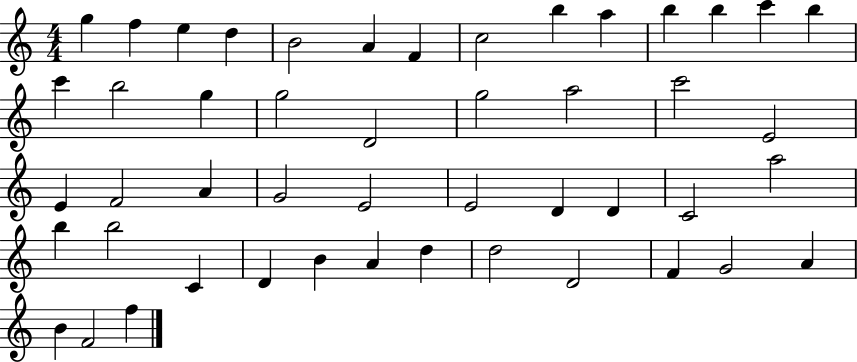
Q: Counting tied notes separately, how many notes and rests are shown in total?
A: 48